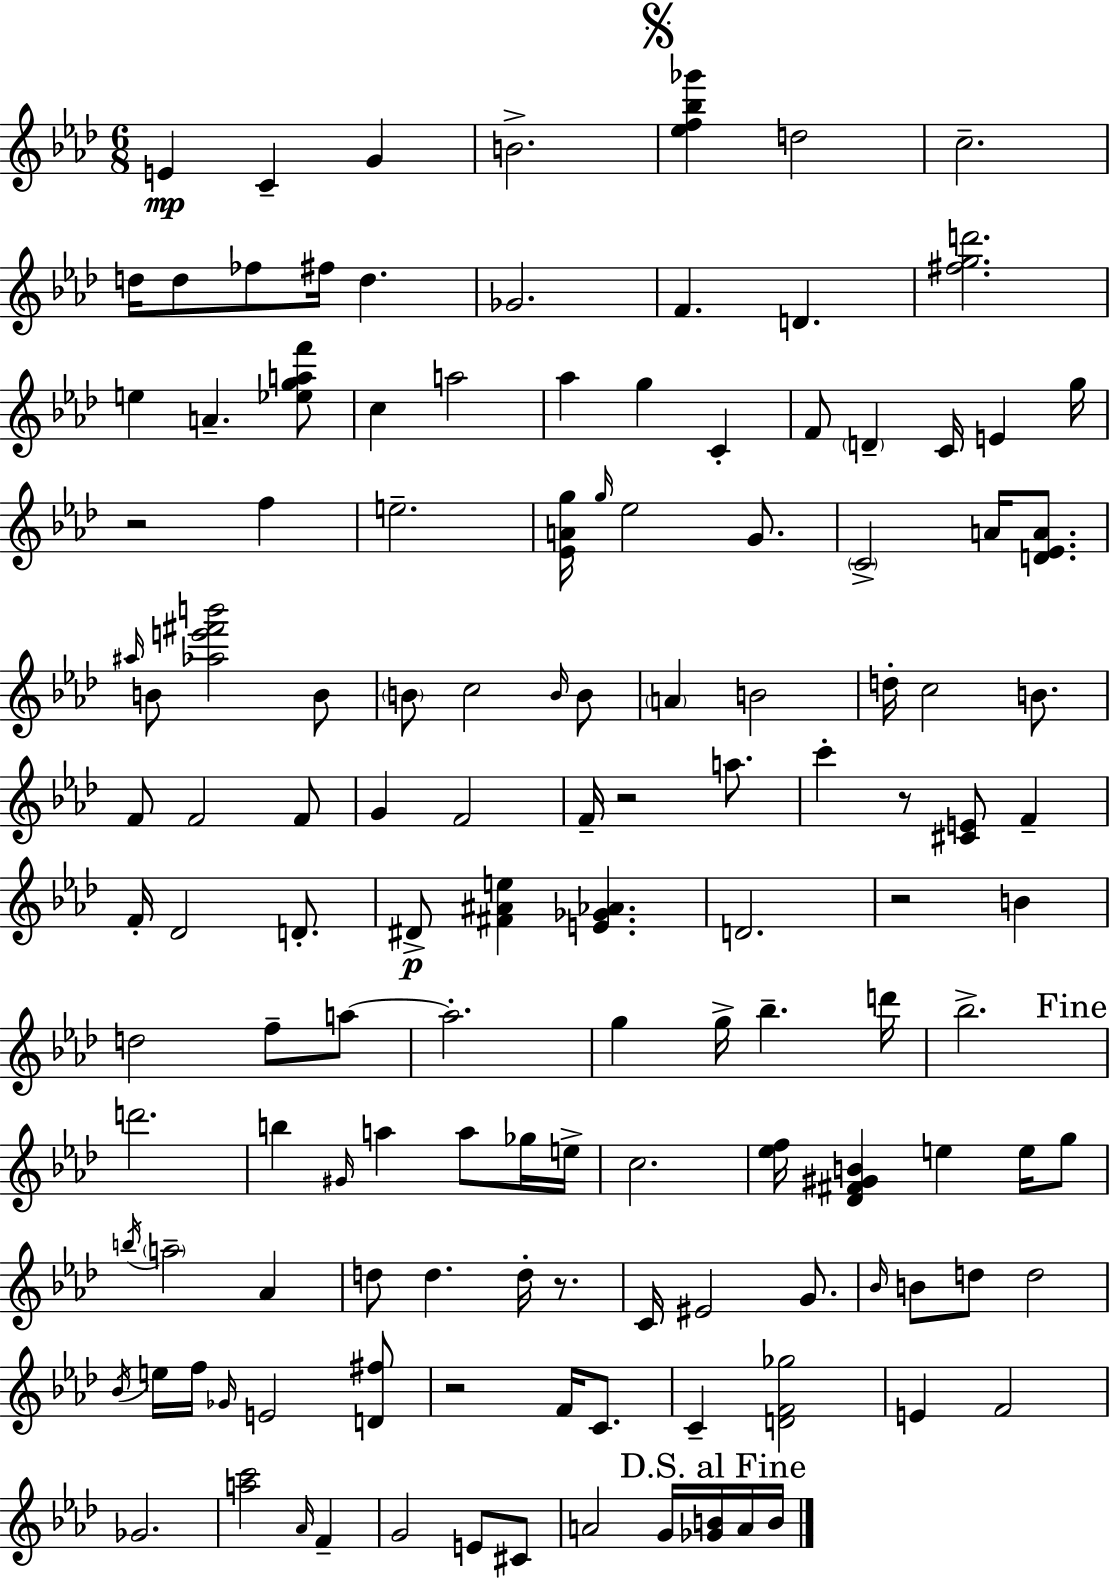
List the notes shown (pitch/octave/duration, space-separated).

E4/q C4/q G4/q B4/h. [Eb5,F5,Bb5,Gb6]/q D5/h C5/h. D5/s D5/e Fb5/e F#5/s D5/q. Gb4/h. F4/q. D4/q. [F#5,G5,D6]/h. E5/q A4/q. [Eb5,G5,A5,F6]/e C5/q A5/h Ab5/q G5/q C4/q F4/e D4/q C4/s E4/q G5/s R/h F5/q E5/h. [Eb4,A4,G5]/s {G5/s} Eb5/h G4/e. C4/h A4/s [D4,Eb4,A4]/e. {A#5/s} B4/e [Ab5,E6,F#6,B6]/h B4/e B4/e C5/h {B4/s} B4/e A4/q B4/h D5/s C5/h B4/e. F4/e F4/h F4/e G4/q F4/h F4/s R/h A5/e. C6/q R/e [C#4,E4]/e F4/q F4/s Db4/h D4/e. D#4/e [F#4,A#4,E5]/q [E4,Gb4,Ab4]/q. D4/h. R/h B4/q D5/h F5/e A5/e A5/h. G5/q G5/s Bb5/q. D6/s Bb5/h. D6/h. B5/q {G#4/s} A5/q A5/e Gb5/s E5/s C5/h. [Eb5,F5]/s [Db4,F#4,G#4,B4]/q E5/q E5/s G5/e {B5/s} A5/h Ab4/q D5/e D5/q. D5/s R/e. C4/s E#4/h G4/e. {Bb4/s} B4/e D5/e D5/h {Bb4/s} E5/s F5/s {Gb4/s} E4/h [D4,F#5]/e R/h F4/s C4/e. C4/q [D4,F4,Gb5]/h E4/q F4/h Gb4/h. [A5,C6]/h {Ab4/s} F4/q G4/h E4/e C#4/e A4/h G4/s [Gb4,B4]/s A4/s B4/s